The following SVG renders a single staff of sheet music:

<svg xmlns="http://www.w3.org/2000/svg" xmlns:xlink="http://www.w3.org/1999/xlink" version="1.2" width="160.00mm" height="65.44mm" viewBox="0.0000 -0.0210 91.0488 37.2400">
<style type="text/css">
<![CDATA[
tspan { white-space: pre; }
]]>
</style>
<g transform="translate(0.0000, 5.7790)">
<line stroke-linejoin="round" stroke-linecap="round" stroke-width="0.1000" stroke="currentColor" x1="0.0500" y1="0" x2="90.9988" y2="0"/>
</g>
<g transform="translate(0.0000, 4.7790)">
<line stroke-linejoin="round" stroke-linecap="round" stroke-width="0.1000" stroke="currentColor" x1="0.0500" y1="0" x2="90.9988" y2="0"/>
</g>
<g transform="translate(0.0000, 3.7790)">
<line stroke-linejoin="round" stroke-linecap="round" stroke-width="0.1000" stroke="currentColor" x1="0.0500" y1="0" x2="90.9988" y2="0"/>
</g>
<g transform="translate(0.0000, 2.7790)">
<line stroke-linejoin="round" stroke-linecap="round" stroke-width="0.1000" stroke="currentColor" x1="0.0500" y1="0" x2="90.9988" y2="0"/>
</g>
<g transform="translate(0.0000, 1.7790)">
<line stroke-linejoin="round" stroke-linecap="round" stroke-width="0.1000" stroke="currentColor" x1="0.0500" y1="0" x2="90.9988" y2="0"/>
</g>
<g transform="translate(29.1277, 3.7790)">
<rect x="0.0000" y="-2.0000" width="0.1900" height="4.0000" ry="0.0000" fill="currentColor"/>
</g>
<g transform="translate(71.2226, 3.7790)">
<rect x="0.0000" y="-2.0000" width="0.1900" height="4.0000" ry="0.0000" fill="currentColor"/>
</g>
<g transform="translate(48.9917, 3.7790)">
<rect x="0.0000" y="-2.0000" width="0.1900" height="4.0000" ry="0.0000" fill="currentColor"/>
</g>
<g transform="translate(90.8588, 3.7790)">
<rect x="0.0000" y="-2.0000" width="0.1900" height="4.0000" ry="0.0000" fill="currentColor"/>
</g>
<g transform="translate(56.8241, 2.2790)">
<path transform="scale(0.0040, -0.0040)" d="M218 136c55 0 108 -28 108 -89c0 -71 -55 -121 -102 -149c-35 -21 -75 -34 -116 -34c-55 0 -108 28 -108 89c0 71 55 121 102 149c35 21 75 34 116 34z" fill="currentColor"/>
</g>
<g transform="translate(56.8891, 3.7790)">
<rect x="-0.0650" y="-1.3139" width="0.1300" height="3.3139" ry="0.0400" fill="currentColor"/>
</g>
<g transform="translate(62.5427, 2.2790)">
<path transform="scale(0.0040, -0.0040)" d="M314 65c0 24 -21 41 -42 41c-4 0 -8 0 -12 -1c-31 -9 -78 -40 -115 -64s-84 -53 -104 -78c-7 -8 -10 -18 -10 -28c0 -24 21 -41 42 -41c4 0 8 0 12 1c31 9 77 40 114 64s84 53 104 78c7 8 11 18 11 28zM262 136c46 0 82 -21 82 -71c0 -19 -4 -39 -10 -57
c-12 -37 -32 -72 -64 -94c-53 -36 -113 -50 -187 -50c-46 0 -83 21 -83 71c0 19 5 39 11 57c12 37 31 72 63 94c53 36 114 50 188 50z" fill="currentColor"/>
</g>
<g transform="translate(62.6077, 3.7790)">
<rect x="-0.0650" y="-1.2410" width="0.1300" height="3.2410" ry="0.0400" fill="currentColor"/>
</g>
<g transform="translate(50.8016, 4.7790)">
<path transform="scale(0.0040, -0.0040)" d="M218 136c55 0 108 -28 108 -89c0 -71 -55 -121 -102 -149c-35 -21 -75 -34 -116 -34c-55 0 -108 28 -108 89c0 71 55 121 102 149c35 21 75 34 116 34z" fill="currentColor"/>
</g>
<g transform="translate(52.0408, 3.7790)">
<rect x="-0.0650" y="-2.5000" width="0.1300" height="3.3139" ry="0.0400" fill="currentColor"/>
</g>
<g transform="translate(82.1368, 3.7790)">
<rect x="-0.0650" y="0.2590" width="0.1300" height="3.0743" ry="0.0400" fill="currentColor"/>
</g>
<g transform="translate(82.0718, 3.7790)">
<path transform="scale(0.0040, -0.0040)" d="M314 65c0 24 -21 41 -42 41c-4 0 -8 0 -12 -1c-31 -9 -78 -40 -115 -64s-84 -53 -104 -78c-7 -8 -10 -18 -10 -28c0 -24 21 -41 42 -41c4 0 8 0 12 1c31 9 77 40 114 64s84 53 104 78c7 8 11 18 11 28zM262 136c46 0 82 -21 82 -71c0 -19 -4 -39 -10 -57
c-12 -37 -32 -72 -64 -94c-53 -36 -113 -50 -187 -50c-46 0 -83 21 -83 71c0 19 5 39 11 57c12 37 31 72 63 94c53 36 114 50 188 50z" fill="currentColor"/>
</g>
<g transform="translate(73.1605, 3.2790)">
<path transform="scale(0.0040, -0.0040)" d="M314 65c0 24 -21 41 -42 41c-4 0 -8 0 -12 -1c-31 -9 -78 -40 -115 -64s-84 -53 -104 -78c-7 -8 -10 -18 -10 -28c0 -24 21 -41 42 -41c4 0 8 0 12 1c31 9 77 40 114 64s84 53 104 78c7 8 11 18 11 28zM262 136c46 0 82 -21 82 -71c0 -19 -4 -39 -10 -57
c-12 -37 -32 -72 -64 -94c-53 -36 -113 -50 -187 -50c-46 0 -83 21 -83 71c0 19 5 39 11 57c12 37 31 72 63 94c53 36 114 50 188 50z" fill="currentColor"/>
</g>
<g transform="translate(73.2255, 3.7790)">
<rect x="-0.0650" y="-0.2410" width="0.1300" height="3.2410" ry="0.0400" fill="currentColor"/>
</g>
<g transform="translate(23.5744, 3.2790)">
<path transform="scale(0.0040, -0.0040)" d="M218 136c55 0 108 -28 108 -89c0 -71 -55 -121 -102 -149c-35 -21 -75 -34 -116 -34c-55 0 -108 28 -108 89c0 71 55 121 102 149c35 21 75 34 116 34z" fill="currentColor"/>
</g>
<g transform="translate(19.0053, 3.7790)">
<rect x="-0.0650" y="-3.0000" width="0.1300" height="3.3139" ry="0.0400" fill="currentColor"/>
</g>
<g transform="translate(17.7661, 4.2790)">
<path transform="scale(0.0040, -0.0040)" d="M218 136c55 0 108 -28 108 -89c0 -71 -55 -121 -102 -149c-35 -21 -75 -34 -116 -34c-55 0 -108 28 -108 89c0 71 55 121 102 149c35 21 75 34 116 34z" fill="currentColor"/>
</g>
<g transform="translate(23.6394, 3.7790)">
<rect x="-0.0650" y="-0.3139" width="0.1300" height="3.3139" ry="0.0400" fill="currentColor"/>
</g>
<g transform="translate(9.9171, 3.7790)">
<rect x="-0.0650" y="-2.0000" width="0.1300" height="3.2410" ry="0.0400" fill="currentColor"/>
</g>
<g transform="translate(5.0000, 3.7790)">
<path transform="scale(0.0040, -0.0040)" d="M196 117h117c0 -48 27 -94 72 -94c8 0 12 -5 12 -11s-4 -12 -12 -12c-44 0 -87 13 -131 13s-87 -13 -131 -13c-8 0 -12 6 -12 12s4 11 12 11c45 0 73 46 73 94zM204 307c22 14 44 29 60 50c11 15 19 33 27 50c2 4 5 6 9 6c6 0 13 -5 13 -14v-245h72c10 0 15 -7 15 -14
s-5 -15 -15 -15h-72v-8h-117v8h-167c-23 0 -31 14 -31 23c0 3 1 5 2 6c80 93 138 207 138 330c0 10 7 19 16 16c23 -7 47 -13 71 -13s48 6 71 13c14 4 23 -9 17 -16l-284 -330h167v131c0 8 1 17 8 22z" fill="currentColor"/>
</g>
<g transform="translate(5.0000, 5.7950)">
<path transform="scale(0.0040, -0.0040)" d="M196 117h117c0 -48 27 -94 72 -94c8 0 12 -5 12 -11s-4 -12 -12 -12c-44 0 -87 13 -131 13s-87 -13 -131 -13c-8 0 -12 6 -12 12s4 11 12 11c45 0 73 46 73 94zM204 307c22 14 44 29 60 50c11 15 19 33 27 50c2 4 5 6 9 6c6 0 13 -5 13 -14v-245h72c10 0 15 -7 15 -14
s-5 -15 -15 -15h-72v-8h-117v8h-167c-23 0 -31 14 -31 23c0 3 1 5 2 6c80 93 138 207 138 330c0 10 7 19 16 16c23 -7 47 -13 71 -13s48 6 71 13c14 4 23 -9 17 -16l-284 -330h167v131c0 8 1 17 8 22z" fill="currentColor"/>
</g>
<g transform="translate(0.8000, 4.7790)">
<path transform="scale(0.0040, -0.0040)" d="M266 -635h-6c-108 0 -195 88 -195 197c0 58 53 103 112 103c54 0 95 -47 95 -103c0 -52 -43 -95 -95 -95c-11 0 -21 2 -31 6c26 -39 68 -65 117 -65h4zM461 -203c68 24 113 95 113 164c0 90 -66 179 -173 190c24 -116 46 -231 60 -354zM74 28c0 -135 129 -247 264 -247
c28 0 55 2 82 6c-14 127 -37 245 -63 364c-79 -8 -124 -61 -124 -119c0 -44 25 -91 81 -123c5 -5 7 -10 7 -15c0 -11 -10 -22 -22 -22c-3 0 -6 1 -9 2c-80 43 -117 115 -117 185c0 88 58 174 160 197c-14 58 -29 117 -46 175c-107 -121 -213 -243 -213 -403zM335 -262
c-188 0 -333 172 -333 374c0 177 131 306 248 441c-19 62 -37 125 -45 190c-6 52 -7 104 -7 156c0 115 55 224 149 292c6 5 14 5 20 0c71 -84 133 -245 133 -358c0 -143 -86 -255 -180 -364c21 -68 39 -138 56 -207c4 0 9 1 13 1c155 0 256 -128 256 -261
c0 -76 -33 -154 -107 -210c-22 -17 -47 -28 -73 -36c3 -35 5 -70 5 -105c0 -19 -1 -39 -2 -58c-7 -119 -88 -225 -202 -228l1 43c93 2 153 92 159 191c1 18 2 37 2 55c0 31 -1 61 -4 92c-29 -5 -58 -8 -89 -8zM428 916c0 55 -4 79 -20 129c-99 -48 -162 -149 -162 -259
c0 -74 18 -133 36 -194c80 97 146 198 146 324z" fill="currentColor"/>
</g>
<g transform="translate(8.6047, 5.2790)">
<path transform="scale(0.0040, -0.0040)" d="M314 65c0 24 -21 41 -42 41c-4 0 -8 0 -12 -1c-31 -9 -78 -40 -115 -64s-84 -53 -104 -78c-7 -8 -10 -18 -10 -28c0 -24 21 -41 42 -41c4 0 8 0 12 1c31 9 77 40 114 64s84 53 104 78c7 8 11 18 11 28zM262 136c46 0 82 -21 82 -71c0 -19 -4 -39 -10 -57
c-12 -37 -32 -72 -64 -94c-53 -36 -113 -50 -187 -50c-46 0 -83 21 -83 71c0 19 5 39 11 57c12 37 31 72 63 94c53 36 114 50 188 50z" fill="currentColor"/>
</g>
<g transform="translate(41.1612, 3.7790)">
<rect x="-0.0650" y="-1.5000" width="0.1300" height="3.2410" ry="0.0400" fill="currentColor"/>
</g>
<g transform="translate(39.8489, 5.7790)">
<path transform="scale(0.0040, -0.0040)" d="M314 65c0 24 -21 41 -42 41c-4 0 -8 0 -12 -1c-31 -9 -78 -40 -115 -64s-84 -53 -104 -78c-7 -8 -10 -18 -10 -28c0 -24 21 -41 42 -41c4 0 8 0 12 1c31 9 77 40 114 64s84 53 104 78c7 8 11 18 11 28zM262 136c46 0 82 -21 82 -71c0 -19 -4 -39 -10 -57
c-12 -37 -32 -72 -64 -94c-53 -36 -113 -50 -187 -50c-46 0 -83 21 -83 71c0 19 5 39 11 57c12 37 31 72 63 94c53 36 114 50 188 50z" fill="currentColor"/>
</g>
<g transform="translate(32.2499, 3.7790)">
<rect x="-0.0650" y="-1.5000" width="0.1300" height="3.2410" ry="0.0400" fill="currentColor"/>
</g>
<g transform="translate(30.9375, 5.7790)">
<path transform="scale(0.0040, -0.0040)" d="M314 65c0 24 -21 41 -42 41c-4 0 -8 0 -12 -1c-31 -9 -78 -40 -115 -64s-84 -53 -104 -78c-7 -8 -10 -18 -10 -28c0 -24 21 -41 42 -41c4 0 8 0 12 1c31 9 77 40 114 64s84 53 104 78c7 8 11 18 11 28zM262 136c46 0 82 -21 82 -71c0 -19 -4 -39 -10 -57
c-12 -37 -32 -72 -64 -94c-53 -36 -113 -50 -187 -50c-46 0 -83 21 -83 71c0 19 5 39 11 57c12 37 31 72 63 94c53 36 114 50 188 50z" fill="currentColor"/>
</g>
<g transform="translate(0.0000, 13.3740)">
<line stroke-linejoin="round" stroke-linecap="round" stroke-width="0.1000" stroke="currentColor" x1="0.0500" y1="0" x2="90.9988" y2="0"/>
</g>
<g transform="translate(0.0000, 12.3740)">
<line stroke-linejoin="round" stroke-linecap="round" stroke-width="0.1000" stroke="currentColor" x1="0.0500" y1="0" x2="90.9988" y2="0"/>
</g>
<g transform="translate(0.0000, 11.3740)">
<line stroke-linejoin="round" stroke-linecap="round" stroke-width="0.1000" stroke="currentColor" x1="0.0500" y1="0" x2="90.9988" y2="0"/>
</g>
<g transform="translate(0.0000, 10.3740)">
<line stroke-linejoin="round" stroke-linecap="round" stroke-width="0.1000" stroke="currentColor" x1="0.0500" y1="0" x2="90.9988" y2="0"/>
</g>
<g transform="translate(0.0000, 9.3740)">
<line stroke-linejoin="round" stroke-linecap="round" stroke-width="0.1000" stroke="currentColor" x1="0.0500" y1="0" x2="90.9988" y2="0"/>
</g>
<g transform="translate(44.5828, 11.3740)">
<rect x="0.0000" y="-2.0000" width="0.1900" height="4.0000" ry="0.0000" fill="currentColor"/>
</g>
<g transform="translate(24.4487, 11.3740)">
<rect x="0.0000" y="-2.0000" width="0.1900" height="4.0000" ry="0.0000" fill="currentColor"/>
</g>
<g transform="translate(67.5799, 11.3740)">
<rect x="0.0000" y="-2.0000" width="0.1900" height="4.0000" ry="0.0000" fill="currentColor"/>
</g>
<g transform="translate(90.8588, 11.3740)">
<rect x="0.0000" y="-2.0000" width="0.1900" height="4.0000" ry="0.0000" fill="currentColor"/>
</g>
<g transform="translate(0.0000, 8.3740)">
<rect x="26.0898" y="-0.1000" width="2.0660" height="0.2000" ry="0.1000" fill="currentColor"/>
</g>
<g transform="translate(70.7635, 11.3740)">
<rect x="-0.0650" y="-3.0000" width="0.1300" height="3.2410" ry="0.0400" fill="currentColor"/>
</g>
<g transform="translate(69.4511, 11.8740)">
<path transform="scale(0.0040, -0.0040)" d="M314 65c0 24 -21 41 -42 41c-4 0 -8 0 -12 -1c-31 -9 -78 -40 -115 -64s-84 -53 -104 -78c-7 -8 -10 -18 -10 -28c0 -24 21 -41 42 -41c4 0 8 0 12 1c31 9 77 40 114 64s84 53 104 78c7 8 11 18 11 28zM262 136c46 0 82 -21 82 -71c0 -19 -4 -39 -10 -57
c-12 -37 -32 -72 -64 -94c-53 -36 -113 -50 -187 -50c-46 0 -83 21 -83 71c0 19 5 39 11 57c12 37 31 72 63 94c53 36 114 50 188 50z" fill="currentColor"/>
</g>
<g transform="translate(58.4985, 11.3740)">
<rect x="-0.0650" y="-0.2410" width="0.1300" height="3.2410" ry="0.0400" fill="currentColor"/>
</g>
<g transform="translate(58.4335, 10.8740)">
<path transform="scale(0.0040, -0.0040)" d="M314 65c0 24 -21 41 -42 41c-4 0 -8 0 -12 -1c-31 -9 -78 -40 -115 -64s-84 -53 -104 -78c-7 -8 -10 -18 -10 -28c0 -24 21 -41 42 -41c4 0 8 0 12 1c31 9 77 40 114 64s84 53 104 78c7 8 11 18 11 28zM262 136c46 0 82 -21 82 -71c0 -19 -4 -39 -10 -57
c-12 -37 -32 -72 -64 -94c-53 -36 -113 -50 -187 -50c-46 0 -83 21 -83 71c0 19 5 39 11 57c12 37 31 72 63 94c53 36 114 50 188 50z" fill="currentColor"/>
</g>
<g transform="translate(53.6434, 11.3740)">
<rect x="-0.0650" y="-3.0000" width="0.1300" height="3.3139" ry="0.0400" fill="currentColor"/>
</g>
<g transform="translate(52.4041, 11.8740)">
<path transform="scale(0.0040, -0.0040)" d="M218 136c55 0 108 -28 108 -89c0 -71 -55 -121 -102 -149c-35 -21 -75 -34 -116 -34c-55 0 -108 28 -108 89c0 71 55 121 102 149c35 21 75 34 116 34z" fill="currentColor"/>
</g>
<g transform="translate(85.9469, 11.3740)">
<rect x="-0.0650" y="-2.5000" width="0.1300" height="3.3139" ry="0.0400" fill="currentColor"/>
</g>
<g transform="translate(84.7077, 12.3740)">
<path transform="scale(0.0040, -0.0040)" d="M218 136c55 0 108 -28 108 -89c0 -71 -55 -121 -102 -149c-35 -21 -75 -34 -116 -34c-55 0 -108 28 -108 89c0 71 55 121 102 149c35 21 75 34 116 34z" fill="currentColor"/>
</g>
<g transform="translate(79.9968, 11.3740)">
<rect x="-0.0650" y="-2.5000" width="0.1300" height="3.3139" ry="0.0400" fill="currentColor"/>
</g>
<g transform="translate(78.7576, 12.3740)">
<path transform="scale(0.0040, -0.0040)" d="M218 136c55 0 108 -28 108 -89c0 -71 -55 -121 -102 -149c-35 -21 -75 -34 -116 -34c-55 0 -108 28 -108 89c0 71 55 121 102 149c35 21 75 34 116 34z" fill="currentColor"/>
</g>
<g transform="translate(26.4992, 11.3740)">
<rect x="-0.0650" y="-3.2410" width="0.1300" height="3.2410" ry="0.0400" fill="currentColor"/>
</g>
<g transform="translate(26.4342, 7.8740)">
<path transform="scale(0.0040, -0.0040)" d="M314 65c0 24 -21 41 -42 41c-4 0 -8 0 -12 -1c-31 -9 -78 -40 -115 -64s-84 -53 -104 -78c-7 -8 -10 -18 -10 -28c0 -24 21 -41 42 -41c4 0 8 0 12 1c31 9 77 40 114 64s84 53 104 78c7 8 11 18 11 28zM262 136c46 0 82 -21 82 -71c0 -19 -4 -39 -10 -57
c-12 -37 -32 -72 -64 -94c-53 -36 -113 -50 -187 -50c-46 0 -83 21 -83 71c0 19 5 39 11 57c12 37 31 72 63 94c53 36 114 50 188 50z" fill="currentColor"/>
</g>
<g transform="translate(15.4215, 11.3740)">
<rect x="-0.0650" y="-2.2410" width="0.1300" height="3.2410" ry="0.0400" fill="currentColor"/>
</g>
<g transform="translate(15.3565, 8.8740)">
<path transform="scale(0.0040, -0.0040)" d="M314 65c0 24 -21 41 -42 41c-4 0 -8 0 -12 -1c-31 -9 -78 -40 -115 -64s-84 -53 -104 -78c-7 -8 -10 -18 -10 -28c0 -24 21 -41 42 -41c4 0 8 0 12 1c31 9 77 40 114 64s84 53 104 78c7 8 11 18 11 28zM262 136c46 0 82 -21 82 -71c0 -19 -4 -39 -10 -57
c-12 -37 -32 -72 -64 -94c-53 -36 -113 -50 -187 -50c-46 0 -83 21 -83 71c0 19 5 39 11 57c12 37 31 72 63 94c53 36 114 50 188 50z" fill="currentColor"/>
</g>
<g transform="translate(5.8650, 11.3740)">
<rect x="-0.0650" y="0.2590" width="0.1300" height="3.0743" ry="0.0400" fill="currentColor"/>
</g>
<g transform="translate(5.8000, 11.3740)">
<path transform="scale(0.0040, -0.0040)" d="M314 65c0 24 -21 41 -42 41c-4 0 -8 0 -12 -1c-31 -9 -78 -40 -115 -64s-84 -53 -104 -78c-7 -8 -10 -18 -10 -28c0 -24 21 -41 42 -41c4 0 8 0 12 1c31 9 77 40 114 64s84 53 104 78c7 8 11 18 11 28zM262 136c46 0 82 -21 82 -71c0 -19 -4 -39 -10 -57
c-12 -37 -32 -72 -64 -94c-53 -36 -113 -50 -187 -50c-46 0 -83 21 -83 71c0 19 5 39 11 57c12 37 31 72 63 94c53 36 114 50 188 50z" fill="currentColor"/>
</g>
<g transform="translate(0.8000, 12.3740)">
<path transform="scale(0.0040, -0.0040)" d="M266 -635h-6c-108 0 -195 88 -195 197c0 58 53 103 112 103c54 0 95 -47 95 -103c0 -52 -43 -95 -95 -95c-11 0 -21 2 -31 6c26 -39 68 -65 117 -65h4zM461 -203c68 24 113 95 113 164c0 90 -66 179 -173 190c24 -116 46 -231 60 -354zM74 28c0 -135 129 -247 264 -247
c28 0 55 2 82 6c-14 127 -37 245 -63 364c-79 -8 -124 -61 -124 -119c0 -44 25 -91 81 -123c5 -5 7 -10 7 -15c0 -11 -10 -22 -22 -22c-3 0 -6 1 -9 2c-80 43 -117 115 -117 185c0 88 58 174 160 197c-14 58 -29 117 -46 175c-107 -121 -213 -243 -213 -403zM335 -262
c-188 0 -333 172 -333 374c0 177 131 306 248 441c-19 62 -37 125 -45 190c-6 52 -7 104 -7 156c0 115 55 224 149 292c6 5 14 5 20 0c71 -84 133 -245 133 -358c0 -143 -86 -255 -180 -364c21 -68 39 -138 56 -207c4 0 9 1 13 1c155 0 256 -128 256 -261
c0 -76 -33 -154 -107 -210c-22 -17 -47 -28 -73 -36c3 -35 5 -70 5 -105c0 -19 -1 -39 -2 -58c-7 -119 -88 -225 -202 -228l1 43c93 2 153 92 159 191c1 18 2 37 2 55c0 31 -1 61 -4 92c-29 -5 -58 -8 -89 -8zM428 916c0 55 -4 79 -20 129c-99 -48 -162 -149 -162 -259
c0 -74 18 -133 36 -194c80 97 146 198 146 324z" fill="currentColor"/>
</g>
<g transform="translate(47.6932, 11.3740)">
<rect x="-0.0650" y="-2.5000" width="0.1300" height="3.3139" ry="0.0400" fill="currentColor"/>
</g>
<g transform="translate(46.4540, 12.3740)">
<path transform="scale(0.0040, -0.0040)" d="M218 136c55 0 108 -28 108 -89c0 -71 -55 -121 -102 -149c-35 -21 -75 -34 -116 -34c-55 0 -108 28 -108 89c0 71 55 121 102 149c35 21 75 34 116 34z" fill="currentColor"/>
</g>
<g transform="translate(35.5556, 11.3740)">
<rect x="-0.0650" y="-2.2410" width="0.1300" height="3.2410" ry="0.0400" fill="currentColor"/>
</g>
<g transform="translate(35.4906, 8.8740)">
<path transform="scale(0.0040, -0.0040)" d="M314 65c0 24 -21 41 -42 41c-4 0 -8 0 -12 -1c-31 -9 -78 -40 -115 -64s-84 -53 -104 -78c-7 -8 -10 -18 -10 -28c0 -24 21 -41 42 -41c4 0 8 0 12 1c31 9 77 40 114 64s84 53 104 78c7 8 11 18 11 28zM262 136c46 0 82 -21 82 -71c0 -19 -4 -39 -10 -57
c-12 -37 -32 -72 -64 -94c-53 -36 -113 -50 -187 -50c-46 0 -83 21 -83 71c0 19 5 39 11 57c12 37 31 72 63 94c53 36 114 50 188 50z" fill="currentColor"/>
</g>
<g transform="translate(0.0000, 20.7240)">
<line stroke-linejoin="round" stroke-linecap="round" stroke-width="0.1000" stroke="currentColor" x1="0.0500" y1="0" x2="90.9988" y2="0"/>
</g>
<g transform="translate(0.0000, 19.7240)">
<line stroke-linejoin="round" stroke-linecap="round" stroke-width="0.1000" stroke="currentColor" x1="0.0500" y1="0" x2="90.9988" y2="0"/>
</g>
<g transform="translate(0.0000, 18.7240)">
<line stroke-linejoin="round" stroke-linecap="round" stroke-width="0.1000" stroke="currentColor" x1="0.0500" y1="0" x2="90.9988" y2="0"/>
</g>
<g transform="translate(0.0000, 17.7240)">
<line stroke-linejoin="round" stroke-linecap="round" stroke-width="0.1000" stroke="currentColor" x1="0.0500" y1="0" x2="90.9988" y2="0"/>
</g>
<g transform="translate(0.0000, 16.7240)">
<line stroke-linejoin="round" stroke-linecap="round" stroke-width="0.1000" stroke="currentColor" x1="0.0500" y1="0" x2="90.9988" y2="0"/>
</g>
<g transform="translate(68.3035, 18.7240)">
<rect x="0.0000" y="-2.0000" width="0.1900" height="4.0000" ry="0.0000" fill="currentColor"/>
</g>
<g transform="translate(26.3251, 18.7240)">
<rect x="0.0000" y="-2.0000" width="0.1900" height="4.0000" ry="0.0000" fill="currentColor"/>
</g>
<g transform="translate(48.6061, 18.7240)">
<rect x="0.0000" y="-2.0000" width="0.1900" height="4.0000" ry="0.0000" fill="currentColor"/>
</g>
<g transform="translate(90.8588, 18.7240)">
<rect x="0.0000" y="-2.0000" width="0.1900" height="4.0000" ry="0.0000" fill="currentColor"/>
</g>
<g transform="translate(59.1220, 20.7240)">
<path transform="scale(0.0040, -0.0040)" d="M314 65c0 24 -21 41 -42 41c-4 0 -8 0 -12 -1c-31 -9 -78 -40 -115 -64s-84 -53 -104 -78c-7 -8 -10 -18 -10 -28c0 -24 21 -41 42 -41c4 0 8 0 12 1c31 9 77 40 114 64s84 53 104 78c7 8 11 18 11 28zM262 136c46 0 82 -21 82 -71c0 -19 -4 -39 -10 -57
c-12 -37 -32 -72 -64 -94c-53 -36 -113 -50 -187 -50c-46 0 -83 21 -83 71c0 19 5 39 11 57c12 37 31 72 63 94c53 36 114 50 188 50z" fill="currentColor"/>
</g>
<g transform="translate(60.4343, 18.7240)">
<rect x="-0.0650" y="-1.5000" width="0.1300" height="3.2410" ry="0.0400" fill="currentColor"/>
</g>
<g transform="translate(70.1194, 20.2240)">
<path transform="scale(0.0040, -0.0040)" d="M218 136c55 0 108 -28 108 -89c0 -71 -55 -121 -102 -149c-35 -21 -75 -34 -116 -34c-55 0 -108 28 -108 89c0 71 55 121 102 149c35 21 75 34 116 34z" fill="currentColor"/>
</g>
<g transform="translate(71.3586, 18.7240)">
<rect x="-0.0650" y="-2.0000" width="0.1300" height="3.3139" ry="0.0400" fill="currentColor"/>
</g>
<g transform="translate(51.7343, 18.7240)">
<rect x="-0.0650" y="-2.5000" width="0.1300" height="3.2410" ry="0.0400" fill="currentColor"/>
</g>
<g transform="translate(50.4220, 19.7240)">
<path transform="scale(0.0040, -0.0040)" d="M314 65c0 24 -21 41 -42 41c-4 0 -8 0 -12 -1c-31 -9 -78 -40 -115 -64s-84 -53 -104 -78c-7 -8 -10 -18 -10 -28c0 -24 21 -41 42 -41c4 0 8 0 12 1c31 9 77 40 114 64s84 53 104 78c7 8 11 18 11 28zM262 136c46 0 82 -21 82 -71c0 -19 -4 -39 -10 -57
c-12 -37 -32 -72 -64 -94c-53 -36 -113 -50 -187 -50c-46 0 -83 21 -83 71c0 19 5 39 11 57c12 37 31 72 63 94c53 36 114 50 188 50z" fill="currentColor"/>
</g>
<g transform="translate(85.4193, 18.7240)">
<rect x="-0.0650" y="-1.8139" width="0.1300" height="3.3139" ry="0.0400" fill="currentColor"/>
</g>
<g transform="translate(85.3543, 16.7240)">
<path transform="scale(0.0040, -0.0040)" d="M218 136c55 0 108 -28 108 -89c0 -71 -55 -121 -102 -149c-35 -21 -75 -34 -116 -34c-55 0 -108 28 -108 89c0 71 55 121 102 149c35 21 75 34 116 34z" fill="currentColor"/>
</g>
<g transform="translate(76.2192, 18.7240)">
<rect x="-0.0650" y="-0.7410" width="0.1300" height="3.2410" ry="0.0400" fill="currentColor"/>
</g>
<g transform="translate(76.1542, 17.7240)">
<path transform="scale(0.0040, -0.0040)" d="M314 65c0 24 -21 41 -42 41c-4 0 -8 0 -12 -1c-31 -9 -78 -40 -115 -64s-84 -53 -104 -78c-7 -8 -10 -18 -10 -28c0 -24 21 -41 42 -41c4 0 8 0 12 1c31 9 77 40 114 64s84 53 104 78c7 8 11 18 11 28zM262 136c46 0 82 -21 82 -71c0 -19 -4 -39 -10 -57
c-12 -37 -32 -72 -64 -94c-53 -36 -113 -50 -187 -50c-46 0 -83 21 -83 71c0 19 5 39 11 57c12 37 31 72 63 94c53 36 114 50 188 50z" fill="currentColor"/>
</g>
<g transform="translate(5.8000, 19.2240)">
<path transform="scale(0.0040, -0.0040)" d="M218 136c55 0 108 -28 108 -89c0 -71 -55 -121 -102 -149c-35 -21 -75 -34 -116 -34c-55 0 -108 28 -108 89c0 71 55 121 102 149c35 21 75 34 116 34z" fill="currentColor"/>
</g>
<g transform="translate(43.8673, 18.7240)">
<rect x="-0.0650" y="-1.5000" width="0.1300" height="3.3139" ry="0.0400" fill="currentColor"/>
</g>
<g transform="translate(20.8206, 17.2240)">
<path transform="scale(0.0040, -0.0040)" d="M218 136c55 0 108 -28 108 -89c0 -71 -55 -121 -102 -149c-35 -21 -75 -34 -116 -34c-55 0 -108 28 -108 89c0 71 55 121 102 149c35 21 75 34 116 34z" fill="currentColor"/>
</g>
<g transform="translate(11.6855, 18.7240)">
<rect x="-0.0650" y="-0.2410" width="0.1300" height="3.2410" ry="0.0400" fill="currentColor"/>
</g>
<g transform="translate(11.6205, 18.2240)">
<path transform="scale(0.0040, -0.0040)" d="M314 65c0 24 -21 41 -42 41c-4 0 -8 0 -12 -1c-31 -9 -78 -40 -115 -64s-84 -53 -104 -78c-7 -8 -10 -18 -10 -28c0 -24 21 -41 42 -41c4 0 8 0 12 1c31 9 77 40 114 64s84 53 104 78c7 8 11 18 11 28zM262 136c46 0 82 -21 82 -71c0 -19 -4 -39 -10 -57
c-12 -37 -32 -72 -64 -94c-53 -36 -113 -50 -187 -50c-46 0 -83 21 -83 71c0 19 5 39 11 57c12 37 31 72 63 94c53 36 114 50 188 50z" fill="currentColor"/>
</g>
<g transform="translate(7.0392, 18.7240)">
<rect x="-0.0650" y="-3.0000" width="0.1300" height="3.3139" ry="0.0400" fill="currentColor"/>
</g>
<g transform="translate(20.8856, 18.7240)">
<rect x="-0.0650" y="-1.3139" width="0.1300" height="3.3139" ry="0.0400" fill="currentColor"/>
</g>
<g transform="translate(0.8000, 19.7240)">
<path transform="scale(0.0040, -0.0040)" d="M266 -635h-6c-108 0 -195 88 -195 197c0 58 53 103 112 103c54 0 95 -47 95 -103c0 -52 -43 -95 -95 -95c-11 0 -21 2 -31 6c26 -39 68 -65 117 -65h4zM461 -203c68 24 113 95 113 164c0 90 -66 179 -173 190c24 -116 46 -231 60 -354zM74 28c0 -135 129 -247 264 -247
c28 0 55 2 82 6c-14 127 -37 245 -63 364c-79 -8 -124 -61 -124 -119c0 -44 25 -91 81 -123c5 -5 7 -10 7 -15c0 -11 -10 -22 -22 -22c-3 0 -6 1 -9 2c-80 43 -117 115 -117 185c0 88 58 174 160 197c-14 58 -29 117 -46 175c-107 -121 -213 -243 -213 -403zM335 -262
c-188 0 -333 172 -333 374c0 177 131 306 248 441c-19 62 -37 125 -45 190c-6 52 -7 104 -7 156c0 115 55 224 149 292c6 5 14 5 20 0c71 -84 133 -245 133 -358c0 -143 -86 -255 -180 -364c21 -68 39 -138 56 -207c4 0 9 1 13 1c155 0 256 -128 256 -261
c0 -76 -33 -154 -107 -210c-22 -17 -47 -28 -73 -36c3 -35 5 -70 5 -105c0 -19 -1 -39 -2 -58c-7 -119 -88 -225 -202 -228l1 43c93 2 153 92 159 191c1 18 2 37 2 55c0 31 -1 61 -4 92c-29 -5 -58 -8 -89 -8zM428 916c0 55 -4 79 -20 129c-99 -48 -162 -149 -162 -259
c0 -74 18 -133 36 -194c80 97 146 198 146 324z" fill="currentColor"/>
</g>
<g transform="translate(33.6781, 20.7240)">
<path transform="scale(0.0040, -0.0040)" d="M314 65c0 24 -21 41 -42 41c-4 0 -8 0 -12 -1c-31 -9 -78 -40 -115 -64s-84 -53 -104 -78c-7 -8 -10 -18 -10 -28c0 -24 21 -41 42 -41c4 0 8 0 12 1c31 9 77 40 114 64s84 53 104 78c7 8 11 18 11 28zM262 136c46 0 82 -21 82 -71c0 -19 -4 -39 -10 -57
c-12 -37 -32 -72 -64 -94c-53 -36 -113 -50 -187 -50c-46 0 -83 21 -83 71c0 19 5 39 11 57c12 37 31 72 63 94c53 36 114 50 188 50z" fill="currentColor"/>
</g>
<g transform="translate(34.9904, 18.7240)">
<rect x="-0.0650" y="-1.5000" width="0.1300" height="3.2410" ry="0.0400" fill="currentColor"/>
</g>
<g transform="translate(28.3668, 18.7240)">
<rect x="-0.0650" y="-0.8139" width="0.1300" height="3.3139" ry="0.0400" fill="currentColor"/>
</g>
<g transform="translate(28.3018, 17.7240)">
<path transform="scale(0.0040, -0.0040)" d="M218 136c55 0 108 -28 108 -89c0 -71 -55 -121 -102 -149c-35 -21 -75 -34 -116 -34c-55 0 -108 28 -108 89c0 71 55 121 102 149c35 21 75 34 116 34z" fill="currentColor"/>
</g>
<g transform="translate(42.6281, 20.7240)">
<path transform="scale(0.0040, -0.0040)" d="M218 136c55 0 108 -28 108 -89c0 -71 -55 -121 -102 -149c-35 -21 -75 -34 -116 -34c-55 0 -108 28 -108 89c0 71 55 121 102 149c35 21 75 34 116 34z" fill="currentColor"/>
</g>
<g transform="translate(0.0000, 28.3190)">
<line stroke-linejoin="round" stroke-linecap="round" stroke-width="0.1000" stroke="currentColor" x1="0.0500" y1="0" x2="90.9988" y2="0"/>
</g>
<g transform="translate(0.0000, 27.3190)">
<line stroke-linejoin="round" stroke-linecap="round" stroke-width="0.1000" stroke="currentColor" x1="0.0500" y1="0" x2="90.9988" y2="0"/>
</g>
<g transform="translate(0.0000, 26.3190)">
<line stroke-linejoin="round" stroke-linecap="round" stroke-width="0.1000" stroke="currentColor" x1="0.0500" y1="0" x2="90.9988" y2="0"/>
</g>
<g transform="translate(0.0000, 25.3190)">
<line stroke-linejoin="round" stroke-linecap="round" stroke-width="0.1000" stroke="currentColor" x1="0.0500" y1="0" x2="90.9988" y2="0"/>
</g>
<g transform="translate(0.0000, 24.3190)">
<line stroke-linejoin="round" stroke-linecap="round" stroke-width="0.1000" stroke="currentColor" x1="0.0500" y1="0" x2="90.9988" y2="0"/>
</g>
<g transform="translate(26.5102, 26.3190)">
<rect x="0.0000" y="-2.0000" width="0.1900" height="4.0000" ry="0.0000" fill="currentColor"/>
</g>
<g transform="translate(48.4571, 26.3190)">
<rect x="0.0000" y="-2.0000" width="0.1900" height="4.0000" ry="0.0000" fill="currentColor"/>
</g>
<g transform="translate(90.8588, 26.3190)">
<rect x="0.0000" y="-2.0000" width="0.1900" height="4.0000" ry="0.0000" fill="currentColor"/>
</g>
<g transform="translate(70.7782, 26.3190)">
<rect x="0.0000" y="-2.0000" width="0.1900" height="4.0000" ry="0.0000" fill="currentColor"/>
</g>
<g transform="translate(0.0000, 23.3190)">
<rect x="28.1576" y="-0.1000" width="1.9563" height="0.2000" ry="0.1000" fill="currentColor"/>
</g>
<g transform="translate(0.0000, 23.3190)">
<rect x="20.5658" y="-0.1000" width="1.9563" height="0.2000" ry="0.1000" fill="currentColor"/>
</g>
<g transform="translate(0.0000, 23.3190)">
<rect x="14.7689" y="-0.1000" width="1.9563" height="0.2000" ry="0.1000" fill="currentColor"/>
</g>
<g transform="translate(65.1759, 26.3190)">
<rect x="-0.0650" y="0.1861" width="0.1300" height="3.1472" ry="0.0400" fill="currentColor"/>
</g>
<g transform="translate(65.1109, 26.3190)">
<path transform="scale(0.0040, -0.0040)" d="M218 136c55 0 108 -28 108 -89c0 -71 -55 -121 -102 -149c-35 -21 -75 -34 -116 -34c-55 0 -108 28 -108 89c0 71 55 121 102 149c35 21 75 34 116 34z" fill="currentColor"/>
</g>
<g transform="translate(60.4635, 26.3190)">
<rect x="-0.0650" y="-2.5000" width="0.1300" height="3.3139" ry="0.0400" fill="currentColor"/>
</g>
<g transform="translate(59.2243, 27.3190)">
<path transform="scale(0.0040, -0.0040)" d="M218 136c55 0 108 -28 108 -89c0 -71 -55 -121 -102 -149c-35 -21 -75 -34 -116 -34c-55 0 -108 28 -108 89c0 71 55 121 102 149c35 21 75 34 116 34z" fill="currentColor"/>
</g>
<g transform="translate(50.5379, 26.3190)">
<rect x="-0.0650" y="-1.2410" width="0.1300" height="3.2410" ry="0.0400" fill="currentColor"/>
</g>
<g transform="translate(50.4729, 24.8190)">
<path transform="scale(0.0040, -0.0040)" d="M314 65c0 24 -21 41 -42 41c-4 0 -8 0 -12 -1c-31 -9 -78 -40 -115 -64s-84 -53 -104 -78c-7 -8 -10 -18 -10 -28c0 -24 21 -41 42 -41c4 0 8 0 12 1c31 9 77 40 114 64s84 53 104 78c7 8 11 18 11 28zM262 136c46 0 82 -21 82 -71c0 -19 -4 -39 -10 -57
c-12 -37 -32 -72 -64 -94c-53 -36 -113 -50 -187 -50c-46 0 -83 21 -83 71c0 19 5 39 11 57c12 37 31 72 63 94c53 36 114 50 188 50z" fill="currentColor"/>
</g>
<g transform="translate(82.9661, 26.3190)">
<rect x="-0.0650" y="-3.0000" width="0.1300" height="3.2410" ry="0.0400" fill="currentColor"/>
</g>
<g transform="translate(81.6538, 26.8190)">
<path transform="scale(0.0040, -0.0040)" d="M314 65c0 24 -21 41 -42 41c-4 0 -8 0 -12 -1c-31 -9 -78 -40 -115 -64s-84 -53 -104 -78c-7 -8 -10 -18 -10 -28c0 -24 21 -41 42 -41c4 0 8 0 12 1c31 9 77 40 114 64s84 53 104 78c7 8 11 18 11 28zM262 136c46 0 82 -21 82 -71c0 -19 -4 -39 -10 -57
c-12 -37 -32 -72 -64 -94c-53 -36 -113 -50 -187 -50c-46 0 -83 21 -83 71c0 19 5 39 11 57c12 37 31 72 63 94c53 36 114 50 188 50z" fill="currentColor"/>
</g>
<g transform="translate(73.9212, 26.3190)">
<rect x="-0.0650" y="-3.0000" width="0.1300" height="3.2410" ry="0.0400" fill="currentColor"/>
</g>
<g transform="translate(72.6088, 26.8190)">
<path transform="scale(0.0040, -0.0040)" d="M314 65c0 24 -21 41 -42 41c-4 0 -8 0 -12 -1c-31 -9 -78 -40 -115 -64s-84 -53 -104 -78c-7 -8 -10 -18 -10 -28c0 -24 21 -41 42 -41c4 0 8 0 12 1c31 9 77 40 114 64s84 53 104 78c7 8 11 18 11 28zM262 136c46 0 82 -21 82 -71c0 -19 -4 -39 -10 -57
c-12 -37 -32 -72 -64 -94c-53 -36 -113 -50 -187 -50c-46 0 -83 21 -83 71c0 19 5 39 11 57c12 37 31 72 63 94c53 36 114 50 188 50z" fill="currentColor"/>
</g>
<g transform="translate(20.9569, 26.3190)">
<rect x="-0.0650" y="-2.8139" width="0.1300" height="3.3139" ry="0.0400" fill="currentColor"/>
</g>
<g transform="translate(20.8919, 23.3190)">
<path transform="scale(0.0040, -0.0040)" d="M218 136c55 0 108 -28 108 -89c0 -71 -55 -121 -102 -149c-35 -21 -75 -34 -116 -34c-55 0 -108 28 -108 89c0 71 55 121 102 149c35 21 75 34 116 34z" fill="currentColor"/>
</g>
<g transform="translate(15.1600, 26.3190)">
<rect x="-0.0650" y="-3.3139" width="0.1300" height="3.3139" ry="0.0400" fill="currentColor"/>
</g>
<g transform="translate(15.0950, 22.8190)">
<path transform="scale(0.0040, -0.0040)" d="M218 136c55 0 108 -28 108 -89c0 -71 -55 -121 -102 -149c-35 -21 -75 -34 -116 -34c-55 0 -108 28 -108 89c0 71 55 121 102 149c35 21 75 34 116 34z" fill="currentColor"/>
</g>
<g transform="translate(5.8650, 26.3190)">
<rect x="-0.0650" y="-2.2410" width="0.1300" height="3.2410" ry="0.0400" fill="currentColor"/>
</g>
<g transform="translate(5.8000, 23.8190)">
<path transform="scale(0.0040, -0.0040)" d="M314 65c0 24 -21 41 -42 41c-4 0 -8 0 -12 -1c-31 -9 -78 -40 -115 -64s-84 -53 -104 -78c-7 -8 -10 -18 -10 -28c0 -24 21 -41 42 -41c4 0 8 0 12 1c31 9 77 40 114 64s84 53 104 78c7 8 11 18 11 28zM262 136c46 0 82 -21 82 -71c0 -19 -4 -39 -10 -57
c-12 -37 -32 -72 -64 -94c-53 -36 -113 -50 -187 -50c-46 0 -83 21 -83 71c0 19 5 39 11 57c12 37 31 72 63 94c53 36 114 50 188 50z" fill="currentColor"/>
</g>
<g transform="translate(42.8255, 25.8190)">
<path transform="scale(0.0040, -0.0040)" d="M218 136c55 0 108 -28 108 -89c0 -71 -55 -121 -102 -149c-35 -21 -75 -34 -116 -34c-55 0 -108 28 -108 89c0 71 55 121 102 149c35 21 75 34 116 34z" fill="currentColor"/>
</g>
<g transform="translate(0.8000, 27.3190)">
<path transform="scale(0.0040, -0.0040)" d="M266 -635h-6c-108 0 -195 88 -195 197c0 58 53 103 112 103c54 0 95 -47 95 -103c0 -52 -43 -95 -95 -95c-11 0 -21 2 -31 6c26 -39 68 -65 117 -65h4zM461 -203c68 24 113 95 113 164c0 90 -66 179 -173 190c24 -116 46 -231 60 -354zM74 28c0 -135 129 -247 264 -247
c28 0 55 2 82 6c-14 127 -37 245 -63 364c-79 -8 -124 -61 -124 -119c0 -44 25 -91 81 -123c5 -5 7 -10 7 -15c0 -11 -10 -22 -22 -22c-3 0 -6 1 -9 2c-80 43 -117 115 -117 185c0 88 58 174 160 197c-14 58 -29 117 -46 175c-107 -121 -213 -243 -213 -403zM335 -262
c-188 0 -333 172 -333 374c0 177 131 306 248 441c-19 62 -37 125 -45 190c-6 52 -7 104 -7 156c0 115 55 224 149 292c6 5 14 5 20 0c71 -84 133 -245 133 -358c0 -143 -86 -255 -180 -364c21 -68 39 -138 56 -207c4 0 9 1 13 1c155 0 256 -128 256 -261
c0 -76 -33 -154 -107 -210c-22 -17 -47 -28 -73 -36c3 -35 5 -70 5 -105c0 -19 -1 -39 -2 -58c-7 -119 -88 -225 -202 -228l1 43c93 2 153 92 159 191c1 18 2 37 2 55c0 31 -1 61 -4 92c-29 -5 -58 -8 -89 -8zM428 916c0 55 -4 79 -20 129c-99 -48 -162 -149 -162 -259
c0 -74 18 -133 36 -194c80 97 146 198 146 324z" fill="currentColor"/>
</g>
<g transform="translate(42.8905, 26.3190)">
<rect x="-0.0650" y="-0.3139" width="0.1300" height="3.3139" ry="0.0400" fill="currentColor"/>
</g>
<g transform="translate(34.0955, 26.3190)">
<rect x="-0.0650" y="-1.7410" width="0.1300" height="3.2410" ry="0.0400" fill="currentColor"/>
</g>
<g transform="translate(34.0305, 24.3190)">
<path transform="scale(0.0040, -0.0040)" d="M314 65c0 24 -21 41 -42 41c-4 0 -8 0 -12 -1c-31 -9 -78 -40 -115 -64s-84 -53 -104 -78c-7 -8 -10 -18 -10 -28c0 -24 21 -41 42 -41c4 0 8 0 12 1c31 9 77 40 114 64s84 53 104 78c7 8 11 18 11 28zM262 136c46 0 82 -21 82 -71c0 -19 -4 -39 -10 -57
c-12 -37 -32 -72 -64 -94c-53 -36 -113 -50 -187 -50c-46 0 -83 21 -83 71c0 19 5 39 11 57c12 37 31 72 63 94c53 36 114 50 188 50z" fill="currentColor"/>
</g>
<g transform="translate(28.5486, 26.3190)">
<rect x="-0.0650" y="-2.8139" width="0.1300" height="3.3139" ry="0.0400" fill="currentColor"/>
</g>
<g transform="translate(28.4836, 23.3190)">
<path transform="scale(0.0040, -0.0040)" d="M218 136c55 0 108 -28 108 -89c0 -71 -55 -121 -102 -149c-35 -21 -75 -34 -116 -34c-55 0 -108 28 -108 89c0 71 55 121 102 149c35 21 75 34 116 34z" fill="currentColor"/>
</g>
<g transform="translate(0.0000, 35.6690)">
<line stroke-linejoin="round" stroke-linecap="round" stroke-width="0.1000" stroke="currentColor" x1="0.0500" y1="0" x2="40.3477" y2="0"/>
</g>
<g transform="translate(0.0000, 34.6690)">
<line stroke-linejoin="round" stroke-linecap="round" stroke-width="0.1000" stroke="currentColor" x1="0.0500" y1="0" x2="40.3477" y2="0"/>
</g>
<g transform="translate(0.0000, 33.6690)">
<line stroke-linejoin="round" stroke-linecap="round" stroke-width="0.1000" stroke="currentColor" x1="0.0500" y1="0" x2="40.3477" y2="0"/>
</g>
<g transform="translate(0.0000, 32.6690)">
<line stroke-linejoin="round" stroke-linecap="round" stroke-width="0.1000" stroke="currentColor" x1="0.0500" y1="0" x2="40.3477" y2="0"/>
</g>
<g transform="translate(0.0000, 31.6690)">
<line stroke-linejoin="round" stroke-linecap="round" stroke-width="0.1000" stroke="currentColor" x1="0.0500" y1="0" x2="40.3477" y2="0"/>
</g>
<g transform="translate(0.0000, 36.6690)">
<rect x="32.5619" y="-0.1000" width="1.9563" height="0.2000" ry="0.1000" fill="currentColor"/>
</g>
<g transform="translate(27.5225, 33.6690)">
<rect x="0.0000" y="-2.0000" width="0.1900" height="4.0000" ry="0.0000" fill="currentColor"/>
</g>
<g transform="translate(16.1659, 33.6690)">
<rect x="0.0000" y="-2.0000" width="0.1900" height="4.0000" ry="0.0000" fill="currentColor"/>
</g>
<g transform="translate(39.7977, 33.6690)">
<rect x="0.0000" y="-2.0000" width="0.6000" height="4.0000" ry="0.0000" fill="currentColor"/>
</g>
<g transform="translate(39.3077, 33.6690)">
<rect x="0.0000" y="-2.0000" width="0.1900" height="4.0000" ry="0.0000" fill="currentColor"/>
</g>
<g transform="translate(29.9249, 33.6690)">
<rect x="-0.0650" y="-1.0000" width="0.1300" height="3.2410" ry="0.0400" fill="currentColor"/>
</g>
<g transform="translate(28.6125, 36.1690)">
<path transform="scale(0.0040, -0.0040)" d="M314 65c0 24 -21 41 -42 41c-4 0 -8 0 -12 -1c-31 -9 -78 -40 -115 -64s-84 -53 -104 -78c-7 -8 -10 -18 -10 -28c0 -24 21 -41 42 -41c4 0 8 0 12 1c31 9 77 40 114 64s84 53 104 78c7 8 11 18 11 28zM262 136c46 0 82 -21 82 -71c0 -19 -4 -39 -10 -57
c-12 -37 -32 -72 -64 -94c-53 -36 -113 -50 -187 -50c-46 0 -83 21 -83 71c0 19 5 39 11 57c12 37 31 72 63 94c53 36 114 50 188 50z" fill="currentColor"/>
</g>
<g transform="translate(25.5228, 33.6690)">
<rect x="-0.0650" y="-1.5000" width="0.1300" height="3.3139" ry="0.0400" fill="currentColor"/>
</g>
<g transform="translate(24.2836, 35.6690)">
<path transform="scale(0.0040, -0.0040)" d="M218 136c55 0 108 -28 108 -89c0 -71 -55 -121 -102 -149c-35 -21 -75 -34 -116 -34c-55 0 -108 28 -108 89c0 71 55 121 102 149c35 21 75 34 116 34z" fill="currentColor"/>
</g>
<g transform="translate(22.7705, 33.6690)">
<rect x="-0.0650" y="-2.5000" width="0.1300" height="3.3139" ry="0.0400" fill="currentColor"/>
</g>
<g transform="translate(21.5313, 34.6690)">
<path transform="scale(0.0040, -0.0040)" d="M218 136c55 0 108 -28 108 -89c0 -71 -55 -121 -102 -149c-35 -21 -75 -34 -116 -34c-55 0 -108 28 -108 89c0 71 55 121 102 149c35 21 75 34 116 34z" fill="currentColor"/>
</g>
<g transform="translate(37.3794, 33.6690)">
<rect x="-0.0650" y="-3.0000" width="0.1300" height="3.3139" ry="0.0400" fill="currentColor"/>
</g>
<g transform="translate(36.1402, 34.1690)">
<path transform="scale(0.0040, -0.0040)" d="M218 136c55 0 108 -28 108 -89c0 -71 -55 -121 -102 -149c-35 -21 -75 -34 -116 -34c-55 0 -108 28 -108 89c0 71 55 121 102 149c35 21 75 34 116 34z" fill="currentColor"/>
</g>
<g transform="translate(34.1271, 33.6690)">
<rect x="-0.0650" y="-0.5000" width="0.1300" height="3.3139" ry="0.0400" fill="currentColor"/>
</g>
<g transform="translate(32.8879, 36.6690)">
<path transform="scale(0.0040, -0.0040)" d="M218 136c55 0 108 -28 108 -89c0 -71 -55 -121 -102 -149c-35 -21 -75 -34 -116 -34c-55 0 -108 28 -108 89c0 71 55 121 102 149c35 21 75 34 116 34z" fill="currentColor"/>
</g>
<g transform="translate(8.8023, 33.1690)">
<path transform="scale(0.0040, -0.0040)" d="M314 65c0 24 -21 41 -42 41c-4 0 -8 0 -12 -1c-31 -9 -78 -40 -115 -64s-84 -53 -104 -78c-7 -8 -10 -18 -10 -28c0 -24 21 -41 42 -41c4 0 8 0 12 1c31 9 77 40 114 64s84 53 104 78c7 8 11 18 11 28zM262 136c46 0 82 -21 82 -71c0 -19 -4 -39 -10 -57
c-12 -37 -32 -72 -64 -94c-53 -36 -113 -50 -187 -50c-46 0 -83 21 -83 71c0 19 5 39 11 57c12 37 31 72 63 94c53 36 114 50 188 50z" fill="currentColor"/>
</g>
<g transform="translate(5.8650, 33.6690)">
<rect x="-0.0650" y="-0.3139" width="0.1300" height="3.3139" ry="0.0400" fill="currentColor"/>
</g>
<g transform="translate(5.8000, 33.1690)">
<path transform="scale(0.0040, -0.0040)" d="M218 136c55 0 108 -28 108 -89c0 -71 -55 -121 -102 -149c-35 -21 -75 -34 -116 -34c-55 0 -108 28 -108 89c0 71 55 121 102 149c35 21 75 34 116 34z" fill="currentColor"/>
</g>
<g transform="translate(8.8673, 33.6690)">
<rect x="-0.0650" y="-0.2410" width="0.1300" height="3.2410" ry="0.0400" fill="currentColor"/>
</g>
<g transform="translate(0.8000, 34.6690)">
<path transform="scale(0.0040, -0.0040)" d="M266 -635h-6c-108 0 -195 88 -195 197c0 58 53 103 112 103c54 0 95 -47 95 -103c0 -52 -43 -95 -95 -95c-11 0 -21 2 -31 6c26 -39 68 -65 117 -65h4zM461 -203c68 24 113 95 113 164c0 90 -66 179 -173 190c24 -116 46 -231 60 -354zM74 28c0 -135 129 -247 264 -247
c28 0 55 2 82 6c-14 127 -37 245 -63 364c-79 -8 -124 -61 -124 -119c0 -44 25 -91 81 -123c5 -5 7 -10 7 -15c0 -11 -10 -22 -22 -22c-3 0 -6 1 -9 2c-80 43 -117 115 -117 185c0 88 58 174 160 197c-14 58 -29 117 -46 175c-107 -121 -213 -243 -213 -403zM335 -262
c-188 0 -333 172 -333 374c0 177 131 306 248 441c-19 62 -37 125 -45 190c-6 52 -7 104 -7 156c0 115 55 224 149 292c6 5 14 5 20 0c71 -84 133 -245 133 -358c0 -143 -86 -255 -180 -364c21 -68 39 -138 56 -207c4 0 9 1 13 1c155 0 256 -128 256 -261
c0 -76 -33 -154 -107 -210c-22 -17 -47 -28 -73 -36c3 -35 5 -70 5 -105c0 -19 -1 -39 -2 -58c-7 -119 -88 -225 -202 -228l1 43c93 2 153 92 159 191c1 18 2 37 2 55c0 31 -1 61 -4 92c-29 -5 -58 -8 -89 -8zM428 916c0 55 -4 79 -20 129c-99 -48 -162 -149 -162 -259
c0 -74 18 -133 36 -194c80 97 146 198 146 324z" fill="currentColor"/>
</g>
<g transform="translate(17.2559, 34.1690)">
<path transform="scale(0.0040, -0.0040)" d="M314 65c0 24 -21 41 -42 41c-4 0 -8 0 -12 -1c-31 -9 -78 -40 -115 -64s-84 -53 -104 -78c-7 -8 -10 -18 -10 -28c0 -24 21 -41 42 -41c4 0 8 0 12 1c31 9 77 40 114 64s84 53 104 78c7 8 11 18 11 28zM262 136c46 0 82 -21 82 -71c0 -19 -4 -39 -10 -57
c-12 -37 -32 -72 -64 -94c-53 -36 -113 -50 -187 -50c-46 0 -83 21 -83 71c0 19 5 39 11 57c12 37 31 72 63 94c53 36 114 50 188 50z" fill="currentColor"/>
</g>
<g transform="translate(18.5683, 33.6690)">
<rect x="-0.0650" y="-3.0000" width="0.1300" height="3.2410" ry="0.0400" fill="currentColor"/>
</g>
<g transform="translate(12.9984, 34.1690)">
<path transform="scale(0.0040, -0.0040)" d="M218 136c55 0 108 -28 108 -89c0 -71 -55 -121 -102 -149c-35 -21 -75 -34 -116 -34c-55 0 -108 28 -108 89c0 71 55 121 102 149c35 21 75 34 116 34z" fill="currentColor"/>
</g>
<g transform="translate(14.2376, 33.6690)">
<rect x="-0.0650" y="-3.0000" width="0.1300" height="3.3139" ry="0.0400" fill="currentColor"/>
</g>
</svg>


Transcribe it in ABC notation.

X:1
T:
M:4/4
L:1/8
K:C
F4 A2 c2 | E4 E4 | G2 e2 e4 | c4 B4 |
B4 g4 | b4 g4 | G2 A2 c4 | A4 G2 G2 |
A2 c4 e2 | d2 E4 E2 | G4 E4 | F2 d4 f2 |
g4 b2 a2 | a2 f4 c2 | e4 G2 B2 | A4 A4 |
c2 c4 A2 | A4 G2 E2 | D4 C2 A2 |]